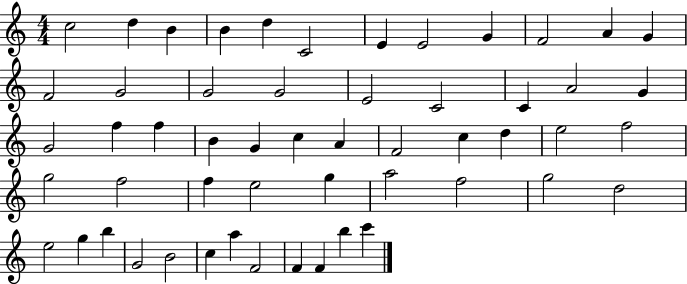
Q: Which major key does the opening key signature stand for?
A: C major